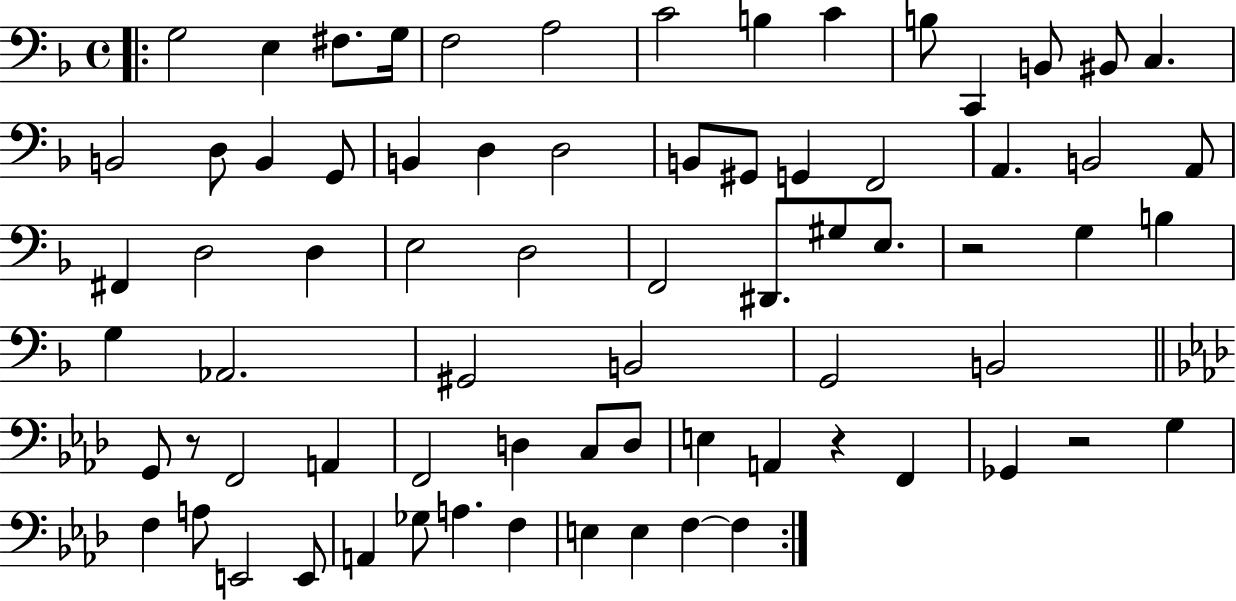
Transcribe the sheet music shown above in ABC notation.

X:1
T:
M:C
L:1/8
K:F clef=bass
|: G,4 E,2 ^F,3/2 G,/2 | F,4 A,4 | C4 =B,2 C2 | =B, C,,2 =B,, ^B,, C,3 |
=B,,4 D, =B,,2 G,, | =B,,2 D,2 D,4 | =B,, ^G,, =G,,2 F,,4 | A,,3 =B,,4 A,, |
^F,,2 D,4 D,2 | E,4 D,4 | F,,4 ^D,,3/2 ^G, E,3/2 | z4 G,2 =B,2 |
G,2 _A,,6 | ^G,,4 =B,,4 | G,,4 =B,,4 ||
K:Ab clef=bass
G,, z F,,4 =A,,2 | F,,4 =D,2 C, =D, | =E,2 =A,,2 z2 F,,2 | _G,,2 z4 =G,2 |
F,2 =A, =E,,4 =E,, | =A,,2 _G, =A,3 F,2 | =E,2 =E,2 F,2- F,2 :|